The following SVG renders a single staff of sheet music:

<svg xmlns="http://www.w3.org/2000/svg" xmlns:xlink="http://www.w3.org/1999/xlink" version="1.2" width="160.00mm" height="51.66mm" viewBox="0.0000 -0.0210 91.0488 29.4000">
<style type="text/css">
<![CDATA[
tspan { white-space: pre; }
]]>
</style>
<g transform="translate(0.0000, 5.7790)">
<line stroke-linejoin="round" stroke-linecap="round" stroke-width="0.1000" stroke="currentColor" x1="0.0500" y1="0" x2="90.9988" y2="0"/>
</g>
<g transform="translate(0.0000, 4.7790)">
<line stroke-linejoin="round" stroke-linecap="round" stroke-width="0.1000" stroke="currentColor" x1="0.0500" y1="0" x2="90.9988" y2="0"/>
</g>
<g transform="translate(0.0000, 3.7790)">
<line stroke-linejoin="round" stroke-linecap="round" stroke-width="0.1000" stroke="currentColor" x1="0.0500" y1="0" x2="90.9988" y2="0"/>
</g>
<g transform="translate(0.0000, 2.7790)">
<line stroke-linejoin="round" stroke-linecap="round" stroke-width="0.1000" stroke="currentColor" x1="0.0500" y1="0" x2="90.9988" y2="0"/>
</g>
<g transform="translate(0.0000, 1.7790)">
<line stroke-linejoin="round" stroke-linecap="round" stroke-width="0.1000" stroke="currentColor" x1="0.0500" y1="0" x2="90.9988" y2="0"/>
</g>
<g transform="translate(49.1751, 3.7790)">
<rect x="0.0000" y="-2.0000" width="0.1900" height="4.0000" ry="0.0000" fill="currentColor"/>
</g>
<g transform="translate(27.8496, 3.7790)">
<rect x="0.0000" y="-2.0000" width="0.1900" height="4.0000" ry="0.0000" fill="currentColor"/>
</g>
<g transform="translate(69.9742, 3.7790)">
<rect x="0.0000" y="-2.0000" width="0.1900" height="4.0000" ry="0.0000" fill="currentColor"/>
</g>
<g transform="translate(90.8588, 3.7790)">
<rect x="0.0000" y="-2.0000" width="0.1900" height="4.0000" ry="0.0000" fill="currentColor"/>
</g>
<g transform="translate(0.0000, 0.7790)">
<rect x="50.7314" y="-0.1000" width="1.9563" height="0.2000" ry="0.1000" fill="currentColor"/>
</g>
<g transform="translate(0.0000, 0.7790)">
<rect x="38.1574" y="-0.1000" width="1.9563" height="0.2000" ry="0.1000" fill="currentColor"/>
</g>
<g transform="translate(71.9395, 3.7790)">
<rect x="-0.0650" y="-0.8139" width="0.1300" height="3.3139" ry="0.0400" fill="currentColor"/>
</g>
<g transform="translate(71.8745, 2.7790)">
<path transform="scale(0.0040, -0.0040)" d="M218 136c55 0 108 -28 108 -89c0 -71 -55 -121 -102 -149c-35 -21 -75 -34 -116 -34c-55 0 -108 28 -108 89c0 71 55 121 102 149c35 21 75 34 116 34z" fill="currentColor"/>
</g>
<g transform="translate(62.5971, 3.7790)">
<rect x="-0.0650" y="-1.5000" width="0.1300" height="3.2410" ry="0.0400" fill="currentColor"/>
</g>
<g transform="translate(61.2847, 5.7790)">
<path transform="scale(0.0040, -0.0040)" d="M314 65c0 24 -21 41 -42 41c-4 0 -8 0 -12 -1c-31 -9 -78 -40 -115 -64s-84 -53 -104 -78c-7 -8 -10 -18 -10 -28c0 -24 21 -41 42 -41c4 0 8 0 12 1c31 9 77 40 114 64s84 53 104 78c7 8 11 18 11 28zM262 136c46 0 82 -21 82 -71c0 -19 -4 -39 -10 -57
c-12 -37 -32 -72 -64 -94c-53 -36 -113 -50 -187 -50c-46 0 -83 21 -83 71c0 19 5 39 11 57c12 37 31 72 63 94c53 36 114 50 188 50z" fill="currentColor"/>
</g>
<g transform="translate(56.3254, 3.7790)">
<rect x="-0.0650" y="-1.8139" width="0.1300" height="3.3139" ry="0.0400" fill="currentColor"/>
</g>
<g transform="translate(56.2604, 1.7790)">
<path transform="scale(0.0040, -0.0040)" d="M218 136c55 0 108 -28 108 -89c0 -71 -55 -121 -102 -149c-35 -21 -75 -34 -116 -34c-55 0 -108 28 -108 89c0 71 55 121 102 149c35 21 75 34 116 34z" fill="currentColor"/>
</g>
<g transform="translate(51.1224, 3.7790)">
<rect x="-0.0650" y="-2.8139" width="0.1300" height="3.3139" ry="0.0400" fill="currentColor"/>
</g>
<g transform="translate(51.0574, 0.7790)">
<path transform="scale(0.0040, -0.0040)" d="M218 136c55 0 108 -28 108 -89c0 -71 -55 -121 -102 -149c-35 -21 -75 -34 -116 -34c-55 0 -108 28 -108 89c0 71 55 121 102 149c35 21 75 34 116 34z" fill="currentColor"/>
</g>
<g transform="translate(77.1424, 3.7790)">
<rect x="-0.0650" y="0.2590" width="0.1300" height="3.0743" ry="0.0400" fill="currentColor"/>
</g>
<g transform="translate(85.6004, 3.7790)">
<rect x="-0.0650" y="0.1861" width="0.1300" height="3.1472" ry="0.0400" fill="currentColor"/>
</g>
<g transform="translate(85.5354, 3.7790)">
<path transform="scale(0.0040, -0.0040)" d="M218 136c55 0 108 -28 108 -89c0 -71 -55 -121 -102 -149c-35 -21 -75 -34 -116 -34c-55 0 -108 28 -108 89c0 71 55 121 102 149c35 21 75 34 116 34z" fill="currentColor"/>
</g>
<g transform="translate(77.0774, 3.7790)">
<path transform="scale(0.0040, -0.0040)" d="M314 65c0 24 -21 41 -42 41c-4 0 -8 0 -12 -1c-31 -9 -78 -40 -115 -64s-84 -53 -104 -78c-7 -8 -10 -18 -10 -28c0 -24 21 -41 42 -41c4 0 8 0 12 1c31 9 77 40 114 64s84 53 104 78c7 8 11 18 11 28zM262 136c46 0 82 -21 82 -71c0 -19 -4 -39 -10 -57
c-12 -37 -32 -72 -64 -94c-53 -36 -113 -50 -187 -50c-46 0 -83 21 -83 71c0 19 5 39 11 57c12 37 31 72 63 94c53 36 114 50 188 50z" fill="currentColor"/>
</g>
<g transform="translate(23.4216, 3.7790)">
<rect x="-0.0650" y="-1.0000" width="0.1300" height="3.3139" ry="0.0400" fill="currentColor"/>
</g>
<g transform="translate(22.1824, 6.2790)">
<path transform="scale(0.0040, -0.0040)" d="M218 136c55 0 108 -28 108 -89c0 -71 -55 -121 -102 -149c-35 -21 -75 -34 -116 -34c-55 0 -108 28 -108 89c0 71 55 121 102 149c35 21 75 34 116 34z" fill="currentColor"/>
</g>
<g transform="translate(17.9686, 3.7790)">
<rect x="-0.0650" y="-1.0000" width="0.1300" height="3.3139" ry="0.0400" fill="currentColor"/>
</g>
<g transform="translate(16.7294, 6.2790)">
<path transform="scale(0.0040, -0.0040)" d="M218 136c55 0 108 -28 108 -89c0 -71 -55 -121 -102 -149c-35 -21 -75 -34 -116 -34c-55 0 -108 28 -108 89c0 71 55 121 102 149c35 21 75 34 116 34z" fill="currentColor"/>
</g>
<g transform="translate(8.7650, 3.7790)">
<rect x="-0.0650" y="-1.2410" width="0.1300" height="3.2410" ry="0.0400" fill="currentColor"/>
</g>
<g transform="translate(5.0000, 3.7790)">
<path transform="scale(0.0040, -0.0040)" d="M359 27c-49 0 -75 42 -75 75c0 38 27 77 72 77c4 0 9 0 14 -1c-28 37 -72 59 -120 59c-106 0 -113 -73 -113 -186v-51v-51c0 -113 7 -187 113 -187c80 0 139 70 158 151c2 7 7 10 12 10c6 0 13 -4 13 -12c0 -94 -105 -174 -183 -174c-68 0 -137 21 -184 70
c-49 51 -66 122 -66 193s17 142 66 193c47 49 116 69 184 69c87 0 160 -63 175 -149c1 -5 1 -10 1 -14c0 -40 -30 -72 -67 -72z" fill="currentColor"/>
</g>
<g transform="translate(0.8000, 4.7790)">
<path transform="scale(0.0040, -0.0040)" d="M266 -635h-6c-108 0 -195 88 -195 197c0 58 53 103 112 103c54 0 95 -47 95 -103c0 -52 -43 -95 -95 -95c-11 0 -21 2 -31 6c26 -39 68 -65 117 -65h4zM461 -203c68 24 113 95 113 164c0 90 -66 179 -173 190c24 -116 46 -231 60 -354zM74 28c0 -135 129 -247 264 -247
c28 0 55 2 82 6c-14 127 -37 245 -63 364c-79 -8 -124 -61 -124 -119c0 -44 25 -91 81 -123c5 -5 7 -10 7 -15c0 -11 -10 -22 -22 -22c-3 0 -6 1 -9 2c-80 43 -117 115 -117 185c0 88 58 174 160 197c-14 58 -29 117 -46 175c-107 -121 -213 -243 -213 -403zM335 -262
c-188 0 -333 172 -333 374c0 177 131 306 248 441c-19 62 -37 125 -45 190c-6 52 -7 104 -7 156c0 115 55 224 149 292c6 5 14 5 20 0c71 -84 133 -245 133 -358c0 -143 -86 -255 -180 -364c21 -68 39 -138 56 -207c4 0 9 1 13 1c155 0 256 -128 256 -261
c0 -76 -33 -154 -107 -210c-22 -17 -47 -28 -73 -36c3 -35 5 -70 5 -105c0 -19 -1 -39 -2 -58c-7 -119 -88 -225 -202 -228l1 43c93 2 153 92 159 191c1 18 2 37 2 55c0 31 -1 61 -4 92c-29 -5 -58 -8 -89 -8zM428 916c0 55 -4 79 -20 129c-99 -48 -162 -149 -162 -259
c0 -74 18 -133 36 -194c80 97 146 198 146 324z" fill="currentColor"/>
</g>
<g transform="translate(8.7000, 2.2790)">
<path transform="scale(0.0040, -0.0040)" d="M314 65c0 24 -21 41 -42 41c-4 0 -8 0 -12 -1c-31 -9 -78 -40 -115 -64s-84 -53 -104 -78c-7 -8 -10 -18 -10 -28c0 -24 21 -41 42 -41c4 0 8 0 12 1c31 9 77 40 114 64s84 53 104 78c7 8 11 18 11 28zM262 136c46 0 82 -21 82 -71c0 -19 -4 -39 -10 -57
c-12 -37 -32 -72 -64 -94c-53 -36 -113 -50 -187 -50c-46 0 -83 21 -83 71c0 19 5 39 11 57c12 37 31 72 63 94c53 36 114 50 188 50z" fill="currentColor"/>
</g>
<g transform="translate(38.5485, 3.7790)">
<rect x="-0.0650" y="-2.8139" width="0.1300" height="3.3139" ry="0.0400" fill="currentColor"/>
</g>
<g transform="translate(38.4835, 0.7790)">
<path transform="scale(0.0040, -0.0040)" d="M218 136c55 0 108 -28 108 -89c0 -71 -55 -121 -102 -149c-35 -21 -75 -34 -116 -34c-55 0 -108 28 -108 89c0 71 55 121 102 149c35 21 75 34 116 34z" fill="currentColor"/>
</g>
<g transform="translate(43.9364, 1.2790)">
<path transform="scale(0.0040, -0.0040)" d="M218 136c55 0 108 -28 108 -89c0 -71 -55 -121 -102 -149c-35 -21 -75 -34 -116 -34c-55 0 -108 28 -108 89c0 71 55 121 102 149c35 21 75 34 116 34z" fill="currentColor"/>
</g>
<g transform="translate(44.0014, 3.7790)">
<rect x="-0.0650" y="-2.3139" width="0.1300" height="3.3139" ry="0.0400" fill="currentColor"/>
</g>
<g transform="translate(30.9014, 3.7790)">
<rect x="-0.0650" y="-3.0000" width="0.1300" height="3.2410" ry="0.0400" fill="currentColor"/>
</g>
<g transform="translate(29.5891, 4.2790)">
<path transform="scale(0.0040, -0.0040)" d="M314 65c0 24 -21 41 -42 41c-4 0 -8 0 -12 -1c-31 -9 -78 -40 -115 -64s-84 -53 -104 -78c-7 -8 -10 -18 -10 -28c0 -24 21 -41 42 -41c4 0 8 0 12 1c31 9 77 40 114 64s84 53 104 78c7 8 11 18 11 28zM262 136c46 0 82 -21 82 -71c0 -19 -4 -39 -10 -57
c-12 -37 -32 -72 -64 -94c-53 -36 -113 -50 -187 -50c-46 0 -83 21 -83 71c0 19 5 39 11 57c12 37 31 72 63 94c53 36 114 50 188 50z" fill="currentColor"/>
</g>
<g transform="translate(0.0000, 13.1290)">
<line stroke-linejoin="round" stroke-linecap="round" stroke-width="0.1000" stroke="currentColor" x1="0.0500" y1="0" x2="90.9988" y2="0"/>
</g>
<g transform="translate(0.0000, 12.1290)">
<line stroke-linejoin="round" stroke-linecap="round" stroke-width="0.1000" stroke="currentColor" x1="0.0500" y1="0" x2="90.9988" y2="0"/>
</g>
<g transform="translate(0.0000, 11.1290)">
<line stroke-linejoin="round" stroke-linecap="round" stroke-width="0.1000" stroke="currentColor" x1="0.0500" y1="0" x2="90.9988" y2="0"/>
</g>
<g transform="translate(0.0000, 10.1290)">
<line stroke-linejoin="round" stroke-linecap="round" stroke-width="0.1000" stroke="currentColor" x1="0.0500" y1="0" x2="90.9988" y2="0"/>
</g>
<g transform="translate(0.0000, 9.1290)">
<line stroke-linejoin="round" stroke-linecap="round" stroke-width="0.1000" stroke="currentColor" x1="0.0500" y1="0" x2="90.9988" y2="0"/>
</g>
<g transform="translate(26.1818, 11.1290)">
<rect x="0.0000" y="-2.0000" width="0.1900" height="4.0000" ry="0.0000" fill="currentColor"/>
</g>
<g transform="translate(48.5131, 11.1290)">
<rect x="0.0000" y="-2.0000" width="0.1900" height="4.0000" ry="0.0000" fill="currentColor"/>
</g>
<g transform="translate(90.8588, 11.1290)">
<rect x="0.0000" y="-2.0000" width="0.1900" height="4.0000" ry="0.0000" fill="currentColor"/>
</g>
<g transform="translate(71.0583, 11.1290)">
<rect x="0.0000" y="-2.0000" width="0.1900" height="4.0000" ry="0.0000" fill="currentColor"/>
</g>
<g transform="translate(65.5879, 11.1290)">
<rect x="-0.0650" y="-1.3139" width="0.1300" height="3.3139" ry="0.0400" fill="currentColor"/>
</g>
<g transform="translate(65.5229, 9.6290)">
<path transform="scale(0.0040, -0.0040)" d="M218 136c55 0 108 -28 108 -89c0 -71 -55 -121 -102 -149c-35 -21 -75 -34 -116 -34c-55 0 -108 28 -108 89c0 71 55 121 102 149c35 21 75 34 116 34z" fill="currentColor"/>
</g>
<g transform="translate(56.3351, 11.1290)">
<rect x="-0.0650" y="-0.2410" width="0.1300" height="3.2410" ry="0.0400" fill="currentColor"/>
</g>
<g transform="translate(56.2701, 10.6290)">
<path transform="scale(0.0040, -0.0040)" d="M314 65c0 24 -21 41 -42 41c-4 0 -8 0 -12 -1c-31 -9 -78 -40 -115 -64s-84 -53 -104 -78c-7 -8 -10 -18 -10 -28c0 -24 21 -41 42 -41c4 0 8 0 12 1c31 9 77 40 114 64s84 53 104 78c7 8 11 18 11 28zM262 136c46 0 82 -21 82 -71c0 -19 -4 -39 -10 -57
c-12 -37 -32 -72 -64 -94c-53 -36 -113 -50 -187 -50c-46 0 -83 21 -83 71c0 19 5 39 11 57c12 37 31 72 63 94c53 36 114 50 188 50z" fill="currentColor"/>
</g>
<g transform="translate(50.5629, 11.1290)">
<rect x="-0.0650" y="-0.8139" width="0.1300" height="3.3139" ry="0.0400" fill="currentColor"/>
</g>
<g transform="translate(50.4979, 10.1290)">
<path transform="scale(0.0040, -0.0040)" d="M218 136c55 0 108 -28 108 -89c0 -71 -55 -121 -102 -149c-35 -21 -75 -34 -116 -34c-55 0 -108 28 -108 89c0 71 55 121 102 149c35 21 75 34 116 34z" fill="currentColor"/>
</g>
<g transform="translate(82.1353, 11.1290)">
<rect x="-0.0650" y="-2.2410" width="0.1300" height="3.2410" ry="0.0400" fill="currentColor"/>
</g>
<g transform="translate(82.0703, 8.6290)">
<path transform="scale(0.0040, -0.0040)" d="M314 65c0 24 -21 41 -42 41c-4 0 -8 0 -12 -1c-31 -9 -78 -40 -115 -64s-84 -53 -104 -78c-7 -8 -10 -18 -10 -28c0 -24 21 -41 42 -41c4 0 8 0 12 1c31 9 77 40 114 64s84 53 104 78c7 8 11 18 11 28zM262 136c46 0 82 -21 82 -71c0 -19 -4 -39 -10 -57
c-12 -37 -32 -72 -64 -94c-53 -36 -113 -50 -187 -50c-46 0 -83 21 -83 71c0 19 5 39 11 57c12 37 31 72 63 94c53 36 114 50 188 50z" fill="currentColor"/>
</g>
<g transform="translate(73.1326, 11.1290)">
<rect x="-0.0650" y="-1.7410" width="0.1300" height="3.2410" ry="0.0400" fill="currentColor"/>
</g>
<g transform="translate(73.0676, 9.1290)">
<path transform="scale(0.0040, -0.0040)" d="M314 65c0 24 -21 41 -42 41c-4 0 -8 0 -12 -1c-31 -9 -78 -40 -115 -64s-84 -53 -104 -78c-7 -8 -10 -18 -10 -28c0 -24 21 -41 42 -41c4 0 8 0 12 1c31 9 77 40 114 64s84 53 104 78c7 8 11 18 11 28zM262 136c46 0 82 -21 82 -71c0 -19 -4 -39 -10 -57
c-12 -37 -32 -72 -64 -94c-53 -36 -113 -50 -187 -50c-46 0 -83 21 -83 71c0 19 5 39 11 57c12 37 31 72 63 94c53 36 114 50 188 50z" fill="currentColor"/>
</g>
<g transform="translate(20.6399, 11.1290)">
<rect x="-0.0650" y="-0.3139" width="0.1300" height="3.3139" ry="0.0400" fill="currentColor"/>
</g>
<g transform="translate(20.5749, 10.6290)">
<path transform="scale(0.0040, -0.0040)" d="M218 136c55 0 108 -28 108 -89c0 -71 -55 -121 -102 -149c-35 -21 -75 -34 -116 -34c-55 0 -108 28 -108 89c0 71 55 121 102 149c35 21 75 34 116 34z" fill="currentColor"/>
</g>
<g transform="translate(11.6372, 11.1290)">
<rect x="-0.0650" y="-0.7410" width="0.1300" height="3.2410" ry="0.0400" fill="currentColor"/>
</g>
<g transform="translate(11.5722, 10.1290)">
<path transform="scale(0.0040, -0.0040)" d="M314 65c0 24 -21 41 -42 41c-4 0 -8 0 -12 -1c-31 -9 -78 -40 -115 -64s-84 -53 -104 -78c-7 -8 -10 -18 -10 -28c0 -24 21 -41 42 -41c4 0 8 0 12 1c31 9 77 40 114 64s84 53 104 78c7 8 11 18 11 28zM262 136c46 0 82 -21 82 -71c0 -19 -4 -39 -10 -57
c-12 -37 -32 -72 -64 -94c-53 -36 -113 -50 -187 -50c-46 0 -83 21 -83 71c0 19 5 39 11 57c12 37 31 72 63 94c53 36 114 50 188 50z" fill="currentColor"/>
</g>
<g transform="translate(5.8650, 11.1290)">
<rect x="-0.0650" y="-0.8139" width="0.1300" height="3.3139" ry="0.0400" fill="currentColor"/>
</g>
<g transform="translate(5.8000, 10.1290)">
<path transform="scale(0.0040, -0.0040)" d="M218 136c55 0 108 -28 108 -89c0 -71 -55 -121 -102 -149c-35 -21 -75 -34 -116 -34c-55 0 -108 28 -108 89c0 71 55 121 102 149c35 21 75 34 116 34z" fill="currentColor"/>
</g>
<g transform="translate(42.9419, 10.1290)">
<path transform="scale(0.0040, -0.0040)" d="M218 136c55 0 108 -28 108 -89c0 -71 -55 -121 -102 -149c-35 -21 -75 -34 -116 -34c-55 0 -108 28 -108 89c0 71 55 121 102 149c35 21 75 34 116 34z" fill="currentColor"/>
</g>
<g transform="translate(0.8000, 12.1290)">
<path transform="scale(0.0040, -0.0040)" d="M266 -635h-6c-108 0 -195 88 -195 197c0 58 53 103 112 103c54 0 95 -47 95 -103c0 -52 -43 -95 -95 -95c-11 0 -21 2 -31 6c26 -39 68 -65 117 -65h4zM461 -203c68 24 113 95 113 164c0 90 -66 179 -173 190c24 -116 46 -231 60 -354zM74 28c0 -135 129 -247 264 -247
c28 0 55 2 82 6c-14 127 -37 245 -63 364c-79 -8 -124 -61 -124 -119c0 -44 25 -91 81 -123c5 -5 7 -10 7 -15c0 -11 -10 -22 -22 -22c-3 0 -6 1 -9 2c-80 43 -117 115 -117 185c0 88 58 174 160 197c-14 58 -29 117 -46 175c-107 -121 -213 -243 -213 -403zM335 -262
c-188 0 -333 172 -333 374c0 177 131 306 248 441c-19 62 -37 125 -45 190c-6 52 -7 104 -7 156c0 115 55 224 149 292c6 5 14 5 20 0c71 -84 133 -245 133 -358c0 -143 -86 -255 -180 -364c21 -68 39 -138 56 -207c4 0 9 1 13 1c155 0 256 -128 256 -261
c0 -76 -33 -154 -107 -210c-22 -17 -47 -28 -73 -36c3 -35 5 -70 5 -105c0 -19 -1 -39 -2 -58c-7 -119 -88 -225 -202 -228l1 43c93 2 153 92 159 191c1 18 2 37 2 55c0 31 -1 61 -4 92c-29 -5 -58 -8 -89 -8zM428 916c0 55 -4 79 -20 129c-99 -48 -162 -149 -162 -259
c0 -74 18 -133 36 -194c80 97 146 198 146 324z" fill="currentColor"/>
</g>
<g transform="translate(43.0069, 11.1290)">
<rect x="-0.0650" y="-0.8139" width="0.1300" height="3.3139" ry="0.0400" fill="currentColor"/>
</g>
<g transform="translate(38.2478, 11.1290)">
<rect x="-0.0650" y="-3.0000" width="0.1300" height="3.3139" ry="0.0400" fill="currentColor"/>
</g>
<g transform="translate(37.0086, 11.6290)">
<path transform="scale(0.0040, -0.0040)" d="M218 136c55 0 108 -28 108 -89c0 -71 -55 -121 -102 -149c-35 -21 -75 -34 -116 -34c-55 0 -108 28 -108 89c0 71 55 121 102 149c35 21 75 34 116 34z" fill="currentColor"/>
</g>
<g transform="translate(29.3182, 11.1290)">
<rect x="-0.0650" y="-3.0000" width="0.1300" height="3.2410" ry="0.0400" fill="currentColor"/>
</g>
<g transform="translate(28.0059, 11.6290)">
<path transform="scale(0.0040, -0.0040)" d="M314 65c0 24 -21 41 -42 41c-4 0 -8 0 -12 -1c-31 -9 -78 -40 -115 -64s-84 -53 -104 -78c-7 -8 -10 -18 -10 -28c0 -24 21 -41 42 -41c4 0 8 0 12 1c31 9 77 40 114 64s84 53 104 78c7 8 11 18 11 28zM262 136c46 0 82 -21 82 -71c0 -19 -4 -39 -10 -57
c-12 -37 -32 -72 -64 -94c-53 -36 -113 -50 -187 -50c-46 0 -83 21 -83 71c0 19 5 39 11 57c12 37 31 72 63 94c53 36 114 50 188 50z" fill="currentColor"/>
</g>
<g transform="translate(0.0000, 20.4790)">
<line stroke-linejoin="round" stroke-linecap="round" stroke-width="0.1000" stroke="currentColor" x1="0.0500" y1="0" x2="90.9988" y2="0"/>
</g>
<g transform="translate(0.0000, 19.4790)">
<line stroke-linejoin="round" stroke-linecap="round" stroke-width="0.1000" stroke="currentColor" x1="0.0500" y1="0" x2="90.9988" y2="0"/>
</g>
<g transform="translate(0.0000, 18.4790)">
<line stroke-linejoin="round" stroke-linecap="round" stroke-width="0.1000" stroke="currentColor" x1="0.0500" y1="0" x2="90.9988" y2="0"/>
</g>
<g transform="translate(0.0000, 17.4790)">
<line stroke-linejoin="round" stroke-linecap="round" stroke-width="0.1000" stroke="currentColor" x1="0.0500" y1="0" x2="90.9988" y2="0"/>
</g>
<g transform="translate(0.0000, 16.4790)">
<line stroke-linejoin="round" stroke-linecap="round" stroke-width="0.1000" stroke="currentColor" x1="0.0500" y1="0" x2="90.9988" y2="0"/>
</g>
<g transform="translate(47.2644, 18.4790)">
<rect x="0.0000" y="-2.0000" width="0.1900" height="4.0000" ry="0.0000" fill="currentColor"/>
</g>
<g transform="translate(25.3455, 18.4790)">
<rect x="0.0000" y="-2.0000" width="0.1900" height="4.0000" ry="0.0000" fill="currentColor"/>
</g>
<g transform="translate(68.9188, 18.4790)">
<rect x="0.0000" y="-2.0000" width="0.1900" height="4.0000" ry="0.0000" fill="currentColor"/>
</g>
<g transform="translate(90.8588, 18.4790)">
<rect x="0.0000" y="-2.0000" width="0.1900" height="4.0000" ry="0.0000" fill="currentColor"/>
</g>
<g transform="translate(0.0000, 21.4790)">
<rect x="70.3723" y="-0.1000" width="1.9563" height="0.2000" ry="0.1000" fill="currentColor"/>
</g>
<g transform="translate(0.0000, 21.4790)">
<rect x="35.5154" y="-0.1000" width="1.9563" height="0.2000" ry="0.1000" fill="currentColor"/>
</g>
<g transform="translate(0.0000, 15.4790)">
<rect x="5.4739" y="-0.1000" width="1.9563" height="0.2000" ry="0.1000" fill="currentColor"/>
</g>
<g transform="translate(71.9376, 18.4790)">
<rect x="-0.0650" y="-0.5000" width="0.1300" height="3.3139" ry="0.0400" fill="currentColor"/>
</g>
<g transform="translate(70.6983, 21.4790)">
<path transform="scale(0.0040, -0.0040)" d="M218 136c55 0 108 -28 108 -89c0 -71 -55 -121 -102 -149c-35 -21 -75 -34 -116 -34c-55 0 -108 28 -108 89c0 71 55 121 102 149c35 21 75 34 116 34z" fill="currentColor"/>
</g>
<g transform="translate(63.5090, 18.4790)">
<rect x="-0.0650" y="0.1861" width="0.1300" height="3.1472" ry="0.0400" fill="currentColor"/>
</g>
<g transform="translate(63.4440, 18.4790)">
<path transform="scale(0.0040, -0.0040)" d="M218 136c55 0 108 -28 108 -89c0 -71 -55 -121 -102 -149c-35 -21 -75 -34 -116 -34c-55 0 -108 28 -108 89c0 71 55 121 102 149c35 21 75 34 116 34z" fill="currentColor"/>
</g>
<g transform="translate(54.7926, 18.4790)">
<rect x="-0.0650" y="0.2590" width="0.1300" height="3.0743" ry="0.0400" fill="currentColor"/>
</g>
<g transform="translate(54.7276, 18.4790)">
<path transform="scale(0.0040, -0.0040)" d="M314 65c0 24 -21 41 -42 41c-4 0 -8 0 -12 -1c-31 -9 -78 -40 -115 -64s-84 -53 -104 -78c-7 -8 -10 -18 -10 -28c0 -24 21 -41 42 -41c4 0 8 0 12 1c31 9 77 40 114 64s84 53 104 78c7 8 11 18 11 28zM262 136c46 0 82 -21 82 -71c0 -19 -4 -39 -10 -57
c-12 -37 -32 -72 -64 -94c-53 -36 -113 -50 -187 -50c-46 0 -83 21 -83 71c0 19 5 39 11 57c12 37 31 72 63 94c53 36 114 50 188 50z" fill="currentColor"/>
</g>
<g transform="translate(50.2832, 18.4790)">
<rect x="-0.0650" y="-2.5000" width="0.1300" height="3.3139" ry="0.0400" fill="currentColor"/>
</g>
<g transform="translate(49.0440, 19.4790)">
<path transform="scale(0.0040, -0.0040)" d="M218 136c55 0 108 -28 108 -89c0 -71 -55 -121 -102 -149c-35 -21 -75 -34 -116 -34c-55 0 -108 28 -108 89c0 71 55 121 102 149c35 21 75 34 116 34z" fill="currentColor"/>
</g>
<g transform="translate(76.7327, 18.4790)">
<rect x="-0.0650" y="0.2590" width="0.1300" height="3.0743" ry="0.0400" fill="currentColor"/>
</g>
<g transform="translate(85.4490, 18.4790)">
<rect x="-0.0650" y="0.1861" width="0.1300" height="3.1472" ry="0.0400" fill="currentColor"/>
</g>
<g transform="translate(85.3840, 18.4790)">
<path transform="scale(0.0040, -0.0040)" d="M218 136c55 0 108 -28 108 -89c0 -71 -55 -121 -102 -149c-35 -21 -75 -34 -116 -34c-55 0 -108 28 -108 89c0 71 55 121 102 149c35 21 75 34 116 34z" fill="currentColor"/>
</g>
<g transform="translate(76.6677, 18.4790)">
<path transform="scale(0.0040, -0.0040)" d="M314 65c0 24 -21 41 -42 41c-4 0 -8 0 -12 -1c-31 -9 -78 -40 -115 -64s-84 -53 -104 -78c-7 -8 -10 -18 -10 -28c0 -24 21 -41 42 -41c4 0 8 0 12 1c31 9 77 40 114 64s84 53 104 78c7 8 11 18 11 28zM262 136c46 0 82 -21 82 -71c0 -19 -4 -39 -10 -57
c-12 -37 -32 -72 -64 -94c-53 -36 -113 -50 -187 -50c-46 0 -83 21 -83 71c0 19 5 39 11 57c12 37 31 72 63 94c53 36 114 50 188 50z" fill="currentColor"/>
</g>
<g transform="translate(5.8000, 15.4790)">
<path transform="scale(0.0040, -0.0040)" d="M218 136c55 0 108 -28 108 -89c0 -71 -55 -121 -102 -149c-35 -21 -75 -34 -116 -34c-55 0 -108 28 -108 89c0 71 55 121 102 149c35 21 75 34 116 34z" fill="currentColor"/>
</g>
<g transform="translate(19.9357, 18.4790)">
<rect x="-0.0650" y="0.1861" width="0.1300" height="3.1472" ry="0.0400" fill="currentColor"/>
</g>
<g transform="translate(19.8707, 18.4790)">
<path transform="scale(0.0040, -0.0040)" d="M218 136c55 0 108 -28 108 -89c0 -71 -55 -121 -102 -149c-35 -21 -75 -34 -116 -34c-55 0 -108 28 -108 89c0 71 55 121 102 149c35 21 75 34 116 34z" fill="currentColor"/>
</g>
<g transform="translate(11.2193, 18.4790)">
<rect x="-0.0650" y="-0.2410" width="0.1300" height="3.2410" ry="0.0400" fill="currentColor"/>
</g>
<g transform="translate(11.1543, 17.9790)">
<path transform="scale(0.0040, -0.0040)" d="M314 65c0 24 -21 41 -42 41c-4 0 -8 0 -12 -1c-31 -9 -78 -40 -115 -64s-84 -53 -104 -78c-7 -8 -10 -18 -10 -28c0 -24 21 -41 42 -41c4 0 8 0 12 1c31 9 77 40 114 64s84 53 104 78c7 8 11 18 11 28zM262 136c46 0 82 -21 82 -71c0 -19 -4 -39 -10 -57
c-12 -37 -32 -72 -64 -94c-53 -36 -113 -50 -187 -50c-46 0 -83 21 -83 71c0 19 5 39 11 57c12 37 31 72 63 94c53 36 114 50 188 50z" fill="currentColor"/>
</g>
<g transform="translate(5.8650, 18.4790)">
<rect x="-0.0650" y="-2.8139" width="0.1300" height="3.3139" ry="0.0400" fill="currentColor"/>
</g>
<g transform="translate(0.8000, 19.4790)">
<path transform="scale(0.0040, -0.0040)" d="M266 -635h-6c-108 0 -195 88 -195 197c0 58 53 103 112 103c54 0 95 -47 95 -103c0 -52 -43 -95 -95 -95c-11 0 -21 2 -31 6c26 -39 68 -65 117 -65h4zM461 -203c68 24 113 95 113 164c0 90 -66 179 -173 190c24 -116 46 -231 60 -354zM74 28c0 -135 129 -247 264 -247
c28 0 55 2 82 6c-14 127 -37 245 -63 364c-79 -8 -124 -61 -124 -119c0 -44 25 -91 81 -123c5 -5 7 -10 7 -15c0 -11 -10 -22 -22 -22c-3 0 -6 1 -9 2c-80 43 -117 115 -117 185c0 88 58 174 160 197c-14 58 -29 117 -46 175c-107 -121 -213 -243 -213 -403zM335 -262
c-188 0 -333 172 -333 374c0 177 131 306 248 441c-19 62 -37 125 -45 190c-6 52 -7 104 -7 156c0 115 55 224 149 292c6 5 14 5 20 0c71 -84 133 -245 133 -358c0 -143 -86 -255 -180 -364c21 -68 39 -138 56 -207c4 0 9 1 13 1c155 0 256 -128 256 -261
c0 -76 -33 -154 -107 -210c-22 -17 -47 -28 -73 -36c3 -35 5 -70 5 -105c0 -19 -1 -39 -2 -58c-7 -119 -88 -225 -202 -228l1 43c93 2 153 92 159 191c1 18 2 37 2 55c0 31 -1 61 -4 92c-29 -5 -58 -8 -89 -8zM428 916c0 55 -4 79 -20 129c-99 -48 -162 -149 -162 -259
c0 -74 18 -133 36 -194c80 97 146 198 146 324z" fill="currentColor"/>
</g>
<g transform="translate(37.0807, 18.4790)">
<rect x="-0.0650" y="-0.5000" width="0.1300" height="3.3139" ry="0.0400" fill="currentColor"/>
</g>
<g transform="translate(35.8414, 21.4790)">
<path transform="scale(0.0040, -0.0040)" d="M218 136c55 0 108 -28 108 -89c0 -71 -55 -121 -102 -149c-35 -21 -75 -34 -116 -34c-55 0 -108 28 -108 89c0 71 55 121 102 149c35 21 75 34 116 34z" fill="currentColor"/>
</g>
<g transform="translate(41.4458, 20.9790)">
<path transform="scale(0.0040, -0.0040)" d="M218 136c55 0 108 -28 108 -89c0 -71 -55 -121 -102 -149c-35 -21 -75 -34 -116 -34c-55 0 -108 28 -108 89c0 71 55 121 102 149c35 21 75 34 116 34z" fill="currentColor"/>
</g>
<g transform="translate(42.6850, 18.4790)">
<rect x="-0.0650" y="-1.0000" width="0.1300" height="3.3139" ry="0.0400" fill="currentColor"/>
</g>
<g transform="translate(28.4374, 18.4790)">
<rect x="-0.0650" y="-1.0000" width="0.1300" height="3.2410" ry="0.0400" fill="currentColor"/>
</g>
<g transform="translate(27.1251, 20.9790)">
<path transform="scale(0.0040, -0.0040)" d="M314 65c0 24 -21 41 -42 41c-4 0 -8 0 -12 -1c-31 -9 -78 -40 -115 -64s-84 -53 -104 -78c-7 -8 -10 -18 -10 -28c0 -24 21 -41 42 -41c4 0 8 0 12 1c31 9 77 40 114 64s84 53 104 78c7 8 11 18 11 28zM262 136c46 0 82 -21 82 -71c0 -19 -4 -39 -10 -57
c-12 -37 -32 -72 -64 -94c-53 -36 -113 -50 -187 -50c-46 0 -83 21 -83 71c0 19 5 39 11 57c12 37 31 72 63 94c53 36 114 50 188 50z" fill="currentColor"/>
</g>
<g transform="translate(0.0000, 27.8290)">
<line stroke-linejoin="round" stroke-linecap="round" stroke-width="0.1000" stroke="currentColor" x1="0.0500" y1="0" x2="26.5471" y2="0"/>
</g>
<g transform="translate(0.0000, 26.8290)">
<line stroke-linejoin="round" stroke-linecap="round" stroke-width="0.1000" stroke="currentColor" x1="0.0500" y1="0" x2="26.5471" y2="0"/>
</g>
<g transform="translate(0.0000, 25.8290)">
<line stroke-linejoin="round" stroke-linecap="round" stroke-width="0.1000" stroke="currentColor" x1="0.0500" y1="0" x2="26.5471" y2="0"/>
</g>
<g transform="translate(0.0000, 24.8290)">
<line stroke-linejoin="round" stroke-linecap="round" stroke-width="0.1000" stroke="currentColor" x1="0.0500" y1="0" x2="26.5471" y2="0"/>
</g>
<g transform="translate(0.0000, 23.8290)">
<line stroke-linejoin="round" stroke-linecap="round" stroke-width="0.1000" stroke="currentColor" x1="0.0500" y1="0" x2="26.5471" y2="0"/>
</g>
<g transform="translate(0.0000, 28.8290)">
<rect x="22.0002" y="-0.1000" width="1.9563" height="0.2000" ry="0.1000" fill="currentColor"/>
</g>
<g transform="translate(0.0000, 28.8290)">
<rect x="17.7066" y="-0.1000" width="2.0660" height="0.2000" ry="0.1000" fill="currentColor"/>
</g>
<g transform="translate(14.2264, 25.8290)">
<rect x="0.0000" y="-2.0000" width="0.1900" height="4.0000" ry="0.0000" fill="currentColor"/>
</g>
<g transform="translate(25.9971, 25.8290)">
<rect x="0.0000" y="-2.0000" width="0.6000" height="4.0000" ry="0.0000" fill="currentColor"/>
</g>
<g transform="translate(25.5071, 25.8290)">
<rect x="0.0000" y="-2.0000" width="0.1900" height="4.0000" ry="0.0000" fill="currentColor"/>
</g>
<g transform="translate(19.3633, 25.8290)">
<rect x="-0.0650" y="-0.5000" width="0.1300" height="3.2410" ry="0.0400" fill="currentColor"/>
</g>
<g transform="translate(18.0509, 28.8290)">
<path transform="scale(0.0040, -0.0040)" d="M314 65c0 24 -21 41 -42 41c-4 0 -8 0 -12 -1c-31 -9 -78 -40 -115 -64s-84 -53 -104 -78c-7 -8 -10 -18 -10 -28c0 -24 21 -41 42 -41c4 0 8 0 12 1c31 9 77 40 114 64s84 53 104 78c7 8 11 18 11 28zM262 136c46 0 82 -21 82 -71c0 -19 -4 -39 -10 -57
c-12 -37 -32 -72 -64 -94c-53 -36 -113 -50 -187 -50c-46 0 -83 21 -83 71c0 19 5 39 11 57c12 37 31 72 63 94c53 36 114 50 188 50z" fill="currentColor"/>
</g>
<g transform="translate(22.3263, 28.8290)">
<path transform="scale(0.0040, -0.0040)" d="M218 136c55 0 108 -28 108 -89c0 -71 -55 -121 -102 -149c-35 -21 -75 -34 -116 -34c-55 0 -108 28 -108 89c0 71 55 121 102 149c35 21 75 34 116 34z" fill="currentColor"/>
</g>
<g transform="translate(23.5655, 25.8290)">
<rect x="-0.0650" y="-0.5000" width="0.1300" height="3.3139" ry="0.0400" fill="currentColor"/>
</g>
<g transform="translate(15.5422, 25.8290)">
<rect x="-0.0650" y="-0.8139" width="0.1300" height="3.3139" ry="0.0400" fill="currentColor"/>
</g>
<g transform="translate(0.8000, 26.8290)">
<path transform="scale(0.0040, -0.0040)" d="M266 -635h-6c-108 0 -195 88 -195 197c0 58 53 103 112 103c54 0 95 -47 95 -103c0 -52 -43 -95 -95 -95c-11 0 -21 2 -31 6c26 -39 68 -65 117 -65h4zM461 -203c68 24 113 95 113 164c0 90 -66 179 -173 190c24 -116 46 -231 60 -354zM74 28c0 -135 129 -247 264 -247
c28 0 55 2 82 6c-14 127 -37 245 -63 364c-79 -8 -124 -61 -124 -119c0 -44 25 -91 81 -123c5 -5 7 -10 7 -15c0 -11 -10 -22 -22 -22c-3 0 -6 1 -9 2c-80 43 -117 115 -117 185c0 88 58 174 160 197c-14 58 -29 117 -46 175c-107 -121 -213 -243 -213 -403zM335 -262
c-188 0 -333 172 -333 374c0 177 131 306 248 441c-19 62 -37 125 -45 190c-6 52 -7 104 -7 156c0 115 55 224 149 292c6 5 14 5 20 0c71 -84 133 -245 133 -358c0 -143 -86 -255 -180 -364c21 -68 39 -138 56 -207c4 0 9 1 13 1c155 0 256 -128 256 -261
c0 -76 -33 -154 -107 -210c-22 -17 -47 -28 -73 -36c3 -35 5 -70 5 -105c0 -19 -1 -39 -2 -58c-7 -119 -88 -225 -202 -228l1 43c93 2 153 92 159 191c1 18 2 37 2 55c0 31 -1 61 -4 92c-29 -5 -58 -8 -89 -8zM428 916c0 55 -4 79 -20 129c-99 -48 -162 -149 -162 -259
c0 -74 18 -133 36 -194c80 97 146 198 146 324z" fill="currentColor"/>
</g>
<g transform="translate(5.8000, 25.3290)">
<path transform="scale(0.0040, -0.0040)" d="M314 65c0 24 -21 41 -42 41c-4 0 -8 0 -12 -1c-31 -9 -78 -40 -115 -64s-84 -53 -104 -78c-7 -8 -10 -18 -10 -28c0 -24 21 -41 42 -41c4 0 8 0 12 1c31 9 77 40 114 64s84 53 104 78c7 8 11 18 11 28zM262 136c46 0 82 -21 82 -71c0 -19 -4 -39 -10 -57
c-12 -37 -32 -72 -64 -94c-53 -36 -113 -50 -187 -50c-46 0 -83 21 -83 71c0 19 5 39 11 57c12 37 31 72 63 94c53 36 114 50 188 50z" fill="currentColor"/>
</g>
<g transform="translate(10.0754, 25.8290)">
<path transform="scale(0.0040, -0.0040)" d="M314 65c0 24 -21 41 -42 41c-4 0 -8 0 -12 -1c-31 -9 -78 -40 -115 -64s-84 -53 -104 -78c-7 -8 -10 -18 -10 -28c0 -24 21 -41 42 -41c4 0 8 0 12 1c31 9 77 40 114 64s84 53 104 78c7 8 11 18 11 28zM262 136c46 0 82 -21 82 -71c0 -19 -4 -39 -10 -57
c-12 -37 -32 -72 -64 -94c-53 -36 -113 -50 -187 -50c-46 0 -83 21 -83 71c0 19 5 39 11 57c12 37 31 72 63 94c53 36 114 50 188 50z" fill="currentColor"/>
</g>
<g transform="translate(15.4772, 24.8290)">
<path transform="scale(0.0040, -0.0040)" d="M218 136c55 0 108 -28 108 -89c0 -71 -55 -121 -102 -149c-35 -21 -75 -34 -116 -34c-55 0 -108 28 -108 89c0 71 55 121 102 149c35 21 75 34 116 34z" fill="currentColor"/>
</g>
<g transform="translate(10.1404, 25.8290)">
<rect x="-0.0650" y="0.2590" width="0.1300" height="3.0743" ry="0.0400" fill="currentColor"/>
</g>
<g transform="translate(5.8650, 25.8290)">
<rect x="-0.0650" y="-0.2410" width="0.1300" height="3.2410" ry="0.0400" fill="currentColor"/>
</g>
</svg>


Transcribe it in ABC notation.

X:1
T:
M:C
L:1/8
K:C
e4 D2 D2 | A4 a2 g2 | a2 f2 E4 | d2 B4 B2 |
d2 d4 c2 | A4 A2 d2 | d2 c4 e2 | f4 g4 |
a2 c4 B2 | D4 C2 D2 | G2 B4 B2 | C2 B4 B2 |
c4 B4 | d2 C4 C2 |]